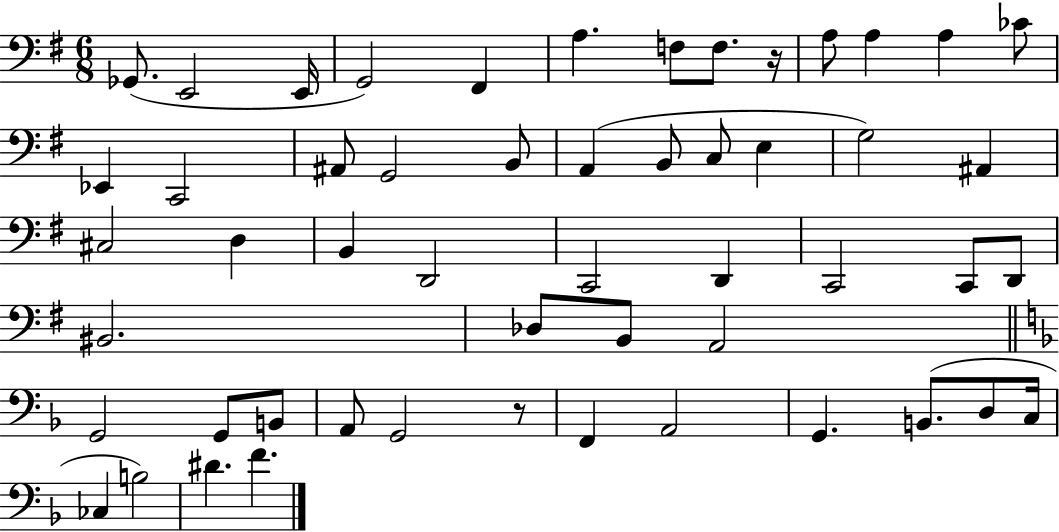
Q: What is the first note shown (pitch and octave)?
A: Gb2